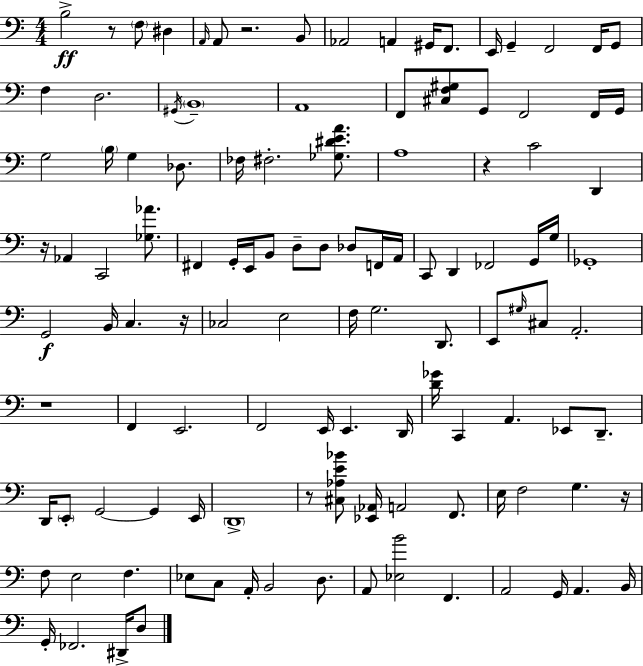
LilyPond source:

{
  \clef bass
  \numericTimeSignature
  \time 4/4
  \key a \minor
  b2->\ff r8 \parenthesize f8 dis4 | \grace { a,16 } a,8 r2. b,8 | aes,2 a,4 gis,16 f,8. | e,16 g,4-- f,2 f,16 g,8 | \break f4 d2. | \acciaccatura { gis,16 } \parenthesize b,1-- | a,1 | f,8 <cis f gis>8 g,8 f,2 f,16 g,16 | \break g2 \parenthesize b16 g4 des8. | fes16 fis2.-. <ges dis' e' a'>8. | a1 | r4 c'2 d,4 | \break r16 aes,4 c,2 <ges aes'>8. | fis,4 g,16-. e,16 b,8 d8-- d8 des8 f,16 a,16 | c,8 d,4 fes,2 g,16 g16 | ges,1-. | \break g,2\f b,16 c4. r16 | ces2 e2 | f16 g2. d,8. | e,8 \grace { gis16 } cis8 a,2.-. | \break r1 | f,4 e,2. | f,2 e,16 e,4. d,16 | <d' ges'>16 c,4 a,4. ees,8 d,8.-- | \break d,16 \parenthesize e,8-. g,2~ g,4 e,16 | \parenthesize d,1-> | r8 <cis aes e' bes'>8 <ees, aes,>16 a,2 f,8. | e16 f2 g4. r16 | \break f8 e2 f4. | ees8 c8 a,16-. b,2 d8. | a,8 <ees b'>2 f,4. | a,2 g,16 a,4. b,16 | \break g,16-. fes,2. dis,16-> d8 | \bar "|."
}